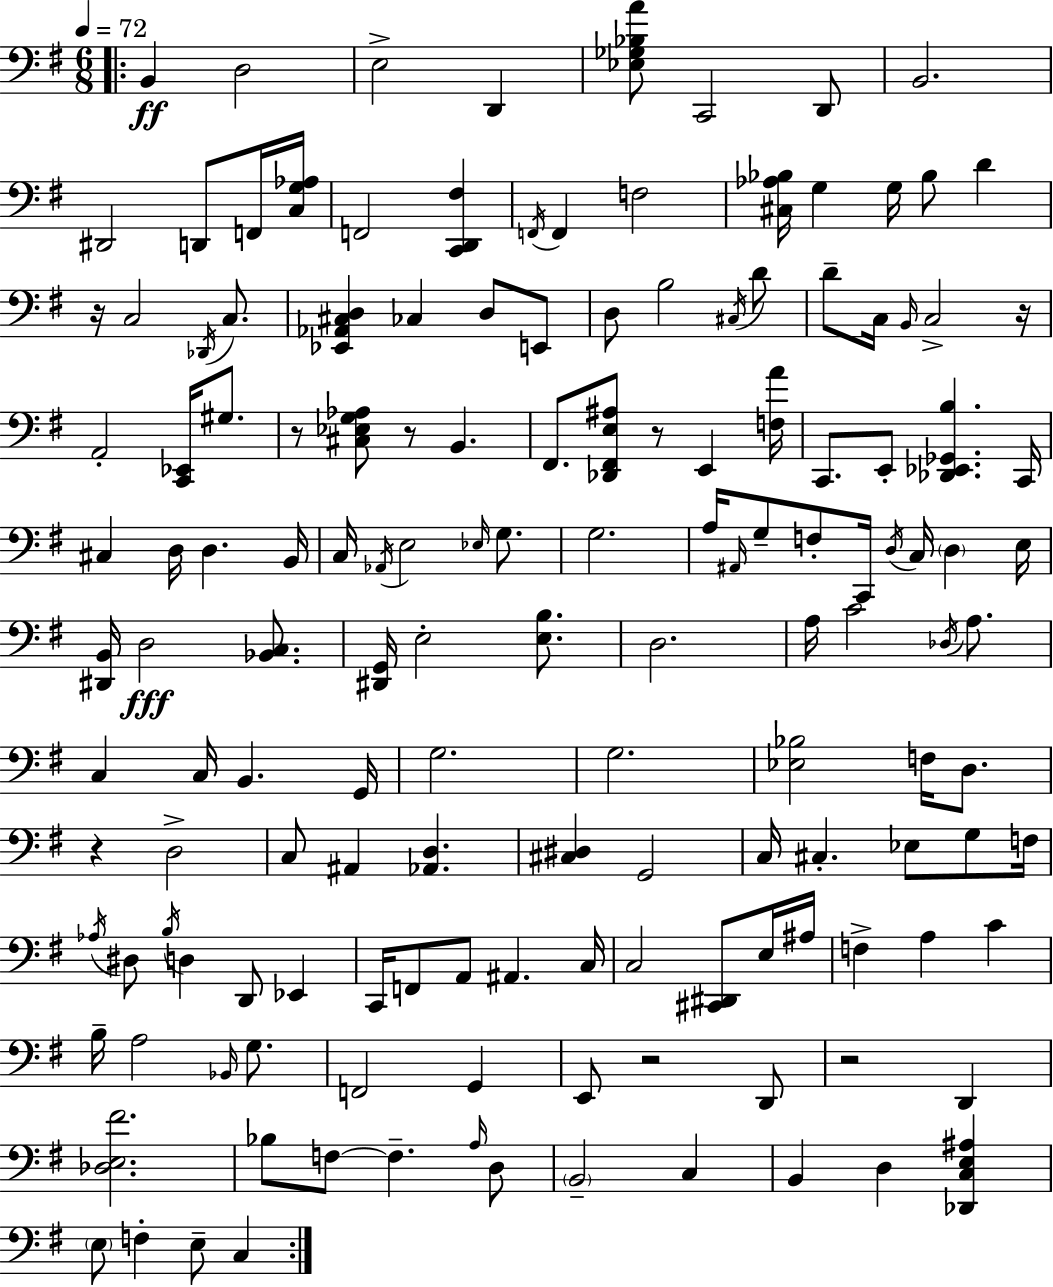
B2/q D3/h E3/h D2/q [Eb3,Gb3,Bb3,A4]/e C2/h D2/e B2/h. D#2/h D2/e F2/s [C3,G3,Ab3]/s F2/h [C2,D2,F#3]/q {F2/s} F2/q F3/h [C#3,Ab3,Bb3]/s G3/q G3/s Bb3/e D4/q R/s C3/h {Db2/s} C3/e. [Eb2,Ab2,C#3,D3]/q Cb3/q D3/e E2/e D3/e B3/h {C#3/s} D4/e D4/e C3/s {B2/s} C3/h R/s A2/h [C2,Eb2]/s G#3/e. R/e [C#3,Eb3,G3,Ab3]/e R/e B2/q. F#2/e. [Db2,F#2,E3,A#3]/e R/e E2/q [F3,A4]/s C2/e. E2/e [Db2,Eb2,Gb2,B3]/q. C2/s C#3/q D3/s D3/q. B2/s C3/s {Ab2/s} E3/h {Eb3/s} G3/e. G3/h. A3/s {A#2/s} G3/e F3/e C2/s {D3/s} C3/s D3/q E3/s [D#2,B2]/s D3/h [Bb2,C3]/e. [D#2,G2]/s E3/h [E3,B3]/e. D3/h. A3/s C4/h {Db3/s} A3/e. C3/q C3/s B2/q. G2/s G3/h. G3/h. [Eb3,Bb3]/h F3/s D3/e. R/q D3/h C3/e A#2/q [Ab2,D3]/q. [C#3,D#3]/q G2/h C3/s C#3/q. Eb3/e G3/e F3/s {Ab3/s} D#3/e {B3/s} D3/q D2/e Eb2/q C2/s F2/e A2/e A#2/q. C3/s C3/h [C#2,D#2]/e E3/s A#3/s F3/q A3/q C4/q B3/s A3/h {Bb2/s} G3/e. F2/h G2/q E2/e R/h D2/e R/h D2/q [Db3,E3,F#4]/h. Bb3/e F3/e F3/q. {A3/s} D3/e B2/h C3/q B2/q D3/q [Db2,C3,E3,A#3]/q E3/e F3/q E3/e C3/q